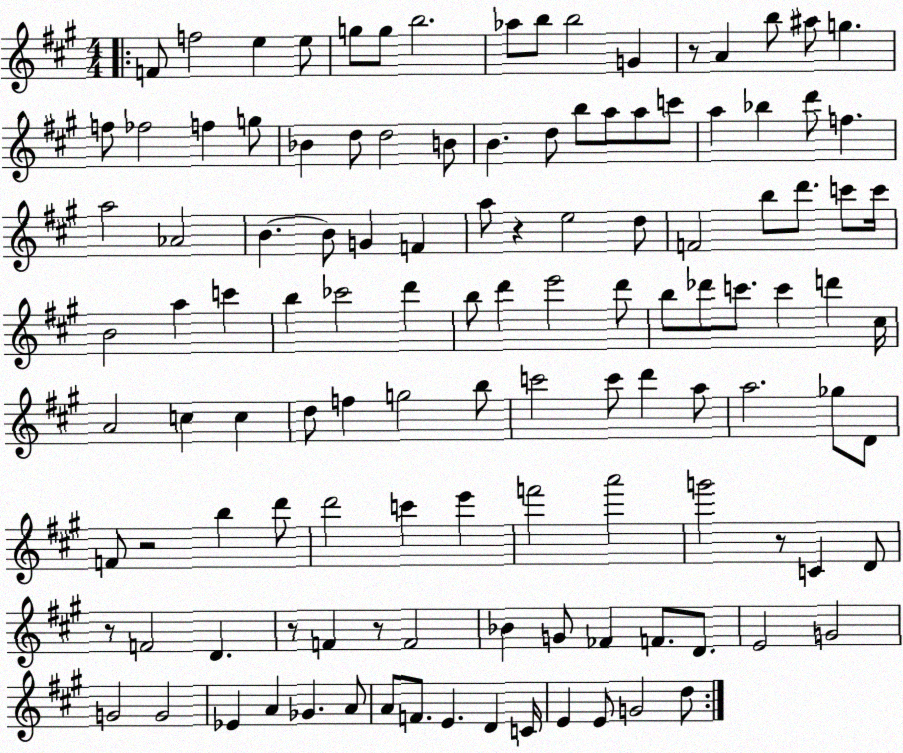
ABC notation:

X:1
T:
M:4/4
L:1/8
K:A
|: =F =f4 e2 e | =g =g b6 | _a b b4 =G2 | z A2 b ^a =g3 |
=f _f4 =f2 =g | _B2 d d4 =B | B3 d b a a =c' | a2 _b2 d' =f3 |
a4 _A4 | B3- B =G2 =F2 | a z2 e4 d | =F4 b d'3/2 =c' =c'/2 |
B4 a2 =c'2 | b2 _c'4 d'2 | b d'2 e'4 d' | b _d' =c'3/2 =c'2 =d'2 ^c/2 |
A4 =c2 =c2 | d =f2 =g4 b | =c'4 =c' d'2 a | a6 _g D |
=F z4 b2 d' | d'4 =c'2 e'2 | =f'4 a'4 | =g'4 z =C2 D |
z =F4 D3 | z =F2 z =F4 | _B2 =G _F2 =F3/2 D3/2 | E4 =G4 |
=G4 =G4 | _E2 A2 _G3 A | A =F3/2 E3 D2 =C/2 | E2 E =G4 d :|